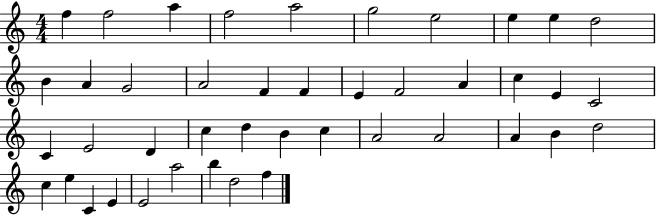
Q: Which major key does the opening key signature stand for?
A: C major